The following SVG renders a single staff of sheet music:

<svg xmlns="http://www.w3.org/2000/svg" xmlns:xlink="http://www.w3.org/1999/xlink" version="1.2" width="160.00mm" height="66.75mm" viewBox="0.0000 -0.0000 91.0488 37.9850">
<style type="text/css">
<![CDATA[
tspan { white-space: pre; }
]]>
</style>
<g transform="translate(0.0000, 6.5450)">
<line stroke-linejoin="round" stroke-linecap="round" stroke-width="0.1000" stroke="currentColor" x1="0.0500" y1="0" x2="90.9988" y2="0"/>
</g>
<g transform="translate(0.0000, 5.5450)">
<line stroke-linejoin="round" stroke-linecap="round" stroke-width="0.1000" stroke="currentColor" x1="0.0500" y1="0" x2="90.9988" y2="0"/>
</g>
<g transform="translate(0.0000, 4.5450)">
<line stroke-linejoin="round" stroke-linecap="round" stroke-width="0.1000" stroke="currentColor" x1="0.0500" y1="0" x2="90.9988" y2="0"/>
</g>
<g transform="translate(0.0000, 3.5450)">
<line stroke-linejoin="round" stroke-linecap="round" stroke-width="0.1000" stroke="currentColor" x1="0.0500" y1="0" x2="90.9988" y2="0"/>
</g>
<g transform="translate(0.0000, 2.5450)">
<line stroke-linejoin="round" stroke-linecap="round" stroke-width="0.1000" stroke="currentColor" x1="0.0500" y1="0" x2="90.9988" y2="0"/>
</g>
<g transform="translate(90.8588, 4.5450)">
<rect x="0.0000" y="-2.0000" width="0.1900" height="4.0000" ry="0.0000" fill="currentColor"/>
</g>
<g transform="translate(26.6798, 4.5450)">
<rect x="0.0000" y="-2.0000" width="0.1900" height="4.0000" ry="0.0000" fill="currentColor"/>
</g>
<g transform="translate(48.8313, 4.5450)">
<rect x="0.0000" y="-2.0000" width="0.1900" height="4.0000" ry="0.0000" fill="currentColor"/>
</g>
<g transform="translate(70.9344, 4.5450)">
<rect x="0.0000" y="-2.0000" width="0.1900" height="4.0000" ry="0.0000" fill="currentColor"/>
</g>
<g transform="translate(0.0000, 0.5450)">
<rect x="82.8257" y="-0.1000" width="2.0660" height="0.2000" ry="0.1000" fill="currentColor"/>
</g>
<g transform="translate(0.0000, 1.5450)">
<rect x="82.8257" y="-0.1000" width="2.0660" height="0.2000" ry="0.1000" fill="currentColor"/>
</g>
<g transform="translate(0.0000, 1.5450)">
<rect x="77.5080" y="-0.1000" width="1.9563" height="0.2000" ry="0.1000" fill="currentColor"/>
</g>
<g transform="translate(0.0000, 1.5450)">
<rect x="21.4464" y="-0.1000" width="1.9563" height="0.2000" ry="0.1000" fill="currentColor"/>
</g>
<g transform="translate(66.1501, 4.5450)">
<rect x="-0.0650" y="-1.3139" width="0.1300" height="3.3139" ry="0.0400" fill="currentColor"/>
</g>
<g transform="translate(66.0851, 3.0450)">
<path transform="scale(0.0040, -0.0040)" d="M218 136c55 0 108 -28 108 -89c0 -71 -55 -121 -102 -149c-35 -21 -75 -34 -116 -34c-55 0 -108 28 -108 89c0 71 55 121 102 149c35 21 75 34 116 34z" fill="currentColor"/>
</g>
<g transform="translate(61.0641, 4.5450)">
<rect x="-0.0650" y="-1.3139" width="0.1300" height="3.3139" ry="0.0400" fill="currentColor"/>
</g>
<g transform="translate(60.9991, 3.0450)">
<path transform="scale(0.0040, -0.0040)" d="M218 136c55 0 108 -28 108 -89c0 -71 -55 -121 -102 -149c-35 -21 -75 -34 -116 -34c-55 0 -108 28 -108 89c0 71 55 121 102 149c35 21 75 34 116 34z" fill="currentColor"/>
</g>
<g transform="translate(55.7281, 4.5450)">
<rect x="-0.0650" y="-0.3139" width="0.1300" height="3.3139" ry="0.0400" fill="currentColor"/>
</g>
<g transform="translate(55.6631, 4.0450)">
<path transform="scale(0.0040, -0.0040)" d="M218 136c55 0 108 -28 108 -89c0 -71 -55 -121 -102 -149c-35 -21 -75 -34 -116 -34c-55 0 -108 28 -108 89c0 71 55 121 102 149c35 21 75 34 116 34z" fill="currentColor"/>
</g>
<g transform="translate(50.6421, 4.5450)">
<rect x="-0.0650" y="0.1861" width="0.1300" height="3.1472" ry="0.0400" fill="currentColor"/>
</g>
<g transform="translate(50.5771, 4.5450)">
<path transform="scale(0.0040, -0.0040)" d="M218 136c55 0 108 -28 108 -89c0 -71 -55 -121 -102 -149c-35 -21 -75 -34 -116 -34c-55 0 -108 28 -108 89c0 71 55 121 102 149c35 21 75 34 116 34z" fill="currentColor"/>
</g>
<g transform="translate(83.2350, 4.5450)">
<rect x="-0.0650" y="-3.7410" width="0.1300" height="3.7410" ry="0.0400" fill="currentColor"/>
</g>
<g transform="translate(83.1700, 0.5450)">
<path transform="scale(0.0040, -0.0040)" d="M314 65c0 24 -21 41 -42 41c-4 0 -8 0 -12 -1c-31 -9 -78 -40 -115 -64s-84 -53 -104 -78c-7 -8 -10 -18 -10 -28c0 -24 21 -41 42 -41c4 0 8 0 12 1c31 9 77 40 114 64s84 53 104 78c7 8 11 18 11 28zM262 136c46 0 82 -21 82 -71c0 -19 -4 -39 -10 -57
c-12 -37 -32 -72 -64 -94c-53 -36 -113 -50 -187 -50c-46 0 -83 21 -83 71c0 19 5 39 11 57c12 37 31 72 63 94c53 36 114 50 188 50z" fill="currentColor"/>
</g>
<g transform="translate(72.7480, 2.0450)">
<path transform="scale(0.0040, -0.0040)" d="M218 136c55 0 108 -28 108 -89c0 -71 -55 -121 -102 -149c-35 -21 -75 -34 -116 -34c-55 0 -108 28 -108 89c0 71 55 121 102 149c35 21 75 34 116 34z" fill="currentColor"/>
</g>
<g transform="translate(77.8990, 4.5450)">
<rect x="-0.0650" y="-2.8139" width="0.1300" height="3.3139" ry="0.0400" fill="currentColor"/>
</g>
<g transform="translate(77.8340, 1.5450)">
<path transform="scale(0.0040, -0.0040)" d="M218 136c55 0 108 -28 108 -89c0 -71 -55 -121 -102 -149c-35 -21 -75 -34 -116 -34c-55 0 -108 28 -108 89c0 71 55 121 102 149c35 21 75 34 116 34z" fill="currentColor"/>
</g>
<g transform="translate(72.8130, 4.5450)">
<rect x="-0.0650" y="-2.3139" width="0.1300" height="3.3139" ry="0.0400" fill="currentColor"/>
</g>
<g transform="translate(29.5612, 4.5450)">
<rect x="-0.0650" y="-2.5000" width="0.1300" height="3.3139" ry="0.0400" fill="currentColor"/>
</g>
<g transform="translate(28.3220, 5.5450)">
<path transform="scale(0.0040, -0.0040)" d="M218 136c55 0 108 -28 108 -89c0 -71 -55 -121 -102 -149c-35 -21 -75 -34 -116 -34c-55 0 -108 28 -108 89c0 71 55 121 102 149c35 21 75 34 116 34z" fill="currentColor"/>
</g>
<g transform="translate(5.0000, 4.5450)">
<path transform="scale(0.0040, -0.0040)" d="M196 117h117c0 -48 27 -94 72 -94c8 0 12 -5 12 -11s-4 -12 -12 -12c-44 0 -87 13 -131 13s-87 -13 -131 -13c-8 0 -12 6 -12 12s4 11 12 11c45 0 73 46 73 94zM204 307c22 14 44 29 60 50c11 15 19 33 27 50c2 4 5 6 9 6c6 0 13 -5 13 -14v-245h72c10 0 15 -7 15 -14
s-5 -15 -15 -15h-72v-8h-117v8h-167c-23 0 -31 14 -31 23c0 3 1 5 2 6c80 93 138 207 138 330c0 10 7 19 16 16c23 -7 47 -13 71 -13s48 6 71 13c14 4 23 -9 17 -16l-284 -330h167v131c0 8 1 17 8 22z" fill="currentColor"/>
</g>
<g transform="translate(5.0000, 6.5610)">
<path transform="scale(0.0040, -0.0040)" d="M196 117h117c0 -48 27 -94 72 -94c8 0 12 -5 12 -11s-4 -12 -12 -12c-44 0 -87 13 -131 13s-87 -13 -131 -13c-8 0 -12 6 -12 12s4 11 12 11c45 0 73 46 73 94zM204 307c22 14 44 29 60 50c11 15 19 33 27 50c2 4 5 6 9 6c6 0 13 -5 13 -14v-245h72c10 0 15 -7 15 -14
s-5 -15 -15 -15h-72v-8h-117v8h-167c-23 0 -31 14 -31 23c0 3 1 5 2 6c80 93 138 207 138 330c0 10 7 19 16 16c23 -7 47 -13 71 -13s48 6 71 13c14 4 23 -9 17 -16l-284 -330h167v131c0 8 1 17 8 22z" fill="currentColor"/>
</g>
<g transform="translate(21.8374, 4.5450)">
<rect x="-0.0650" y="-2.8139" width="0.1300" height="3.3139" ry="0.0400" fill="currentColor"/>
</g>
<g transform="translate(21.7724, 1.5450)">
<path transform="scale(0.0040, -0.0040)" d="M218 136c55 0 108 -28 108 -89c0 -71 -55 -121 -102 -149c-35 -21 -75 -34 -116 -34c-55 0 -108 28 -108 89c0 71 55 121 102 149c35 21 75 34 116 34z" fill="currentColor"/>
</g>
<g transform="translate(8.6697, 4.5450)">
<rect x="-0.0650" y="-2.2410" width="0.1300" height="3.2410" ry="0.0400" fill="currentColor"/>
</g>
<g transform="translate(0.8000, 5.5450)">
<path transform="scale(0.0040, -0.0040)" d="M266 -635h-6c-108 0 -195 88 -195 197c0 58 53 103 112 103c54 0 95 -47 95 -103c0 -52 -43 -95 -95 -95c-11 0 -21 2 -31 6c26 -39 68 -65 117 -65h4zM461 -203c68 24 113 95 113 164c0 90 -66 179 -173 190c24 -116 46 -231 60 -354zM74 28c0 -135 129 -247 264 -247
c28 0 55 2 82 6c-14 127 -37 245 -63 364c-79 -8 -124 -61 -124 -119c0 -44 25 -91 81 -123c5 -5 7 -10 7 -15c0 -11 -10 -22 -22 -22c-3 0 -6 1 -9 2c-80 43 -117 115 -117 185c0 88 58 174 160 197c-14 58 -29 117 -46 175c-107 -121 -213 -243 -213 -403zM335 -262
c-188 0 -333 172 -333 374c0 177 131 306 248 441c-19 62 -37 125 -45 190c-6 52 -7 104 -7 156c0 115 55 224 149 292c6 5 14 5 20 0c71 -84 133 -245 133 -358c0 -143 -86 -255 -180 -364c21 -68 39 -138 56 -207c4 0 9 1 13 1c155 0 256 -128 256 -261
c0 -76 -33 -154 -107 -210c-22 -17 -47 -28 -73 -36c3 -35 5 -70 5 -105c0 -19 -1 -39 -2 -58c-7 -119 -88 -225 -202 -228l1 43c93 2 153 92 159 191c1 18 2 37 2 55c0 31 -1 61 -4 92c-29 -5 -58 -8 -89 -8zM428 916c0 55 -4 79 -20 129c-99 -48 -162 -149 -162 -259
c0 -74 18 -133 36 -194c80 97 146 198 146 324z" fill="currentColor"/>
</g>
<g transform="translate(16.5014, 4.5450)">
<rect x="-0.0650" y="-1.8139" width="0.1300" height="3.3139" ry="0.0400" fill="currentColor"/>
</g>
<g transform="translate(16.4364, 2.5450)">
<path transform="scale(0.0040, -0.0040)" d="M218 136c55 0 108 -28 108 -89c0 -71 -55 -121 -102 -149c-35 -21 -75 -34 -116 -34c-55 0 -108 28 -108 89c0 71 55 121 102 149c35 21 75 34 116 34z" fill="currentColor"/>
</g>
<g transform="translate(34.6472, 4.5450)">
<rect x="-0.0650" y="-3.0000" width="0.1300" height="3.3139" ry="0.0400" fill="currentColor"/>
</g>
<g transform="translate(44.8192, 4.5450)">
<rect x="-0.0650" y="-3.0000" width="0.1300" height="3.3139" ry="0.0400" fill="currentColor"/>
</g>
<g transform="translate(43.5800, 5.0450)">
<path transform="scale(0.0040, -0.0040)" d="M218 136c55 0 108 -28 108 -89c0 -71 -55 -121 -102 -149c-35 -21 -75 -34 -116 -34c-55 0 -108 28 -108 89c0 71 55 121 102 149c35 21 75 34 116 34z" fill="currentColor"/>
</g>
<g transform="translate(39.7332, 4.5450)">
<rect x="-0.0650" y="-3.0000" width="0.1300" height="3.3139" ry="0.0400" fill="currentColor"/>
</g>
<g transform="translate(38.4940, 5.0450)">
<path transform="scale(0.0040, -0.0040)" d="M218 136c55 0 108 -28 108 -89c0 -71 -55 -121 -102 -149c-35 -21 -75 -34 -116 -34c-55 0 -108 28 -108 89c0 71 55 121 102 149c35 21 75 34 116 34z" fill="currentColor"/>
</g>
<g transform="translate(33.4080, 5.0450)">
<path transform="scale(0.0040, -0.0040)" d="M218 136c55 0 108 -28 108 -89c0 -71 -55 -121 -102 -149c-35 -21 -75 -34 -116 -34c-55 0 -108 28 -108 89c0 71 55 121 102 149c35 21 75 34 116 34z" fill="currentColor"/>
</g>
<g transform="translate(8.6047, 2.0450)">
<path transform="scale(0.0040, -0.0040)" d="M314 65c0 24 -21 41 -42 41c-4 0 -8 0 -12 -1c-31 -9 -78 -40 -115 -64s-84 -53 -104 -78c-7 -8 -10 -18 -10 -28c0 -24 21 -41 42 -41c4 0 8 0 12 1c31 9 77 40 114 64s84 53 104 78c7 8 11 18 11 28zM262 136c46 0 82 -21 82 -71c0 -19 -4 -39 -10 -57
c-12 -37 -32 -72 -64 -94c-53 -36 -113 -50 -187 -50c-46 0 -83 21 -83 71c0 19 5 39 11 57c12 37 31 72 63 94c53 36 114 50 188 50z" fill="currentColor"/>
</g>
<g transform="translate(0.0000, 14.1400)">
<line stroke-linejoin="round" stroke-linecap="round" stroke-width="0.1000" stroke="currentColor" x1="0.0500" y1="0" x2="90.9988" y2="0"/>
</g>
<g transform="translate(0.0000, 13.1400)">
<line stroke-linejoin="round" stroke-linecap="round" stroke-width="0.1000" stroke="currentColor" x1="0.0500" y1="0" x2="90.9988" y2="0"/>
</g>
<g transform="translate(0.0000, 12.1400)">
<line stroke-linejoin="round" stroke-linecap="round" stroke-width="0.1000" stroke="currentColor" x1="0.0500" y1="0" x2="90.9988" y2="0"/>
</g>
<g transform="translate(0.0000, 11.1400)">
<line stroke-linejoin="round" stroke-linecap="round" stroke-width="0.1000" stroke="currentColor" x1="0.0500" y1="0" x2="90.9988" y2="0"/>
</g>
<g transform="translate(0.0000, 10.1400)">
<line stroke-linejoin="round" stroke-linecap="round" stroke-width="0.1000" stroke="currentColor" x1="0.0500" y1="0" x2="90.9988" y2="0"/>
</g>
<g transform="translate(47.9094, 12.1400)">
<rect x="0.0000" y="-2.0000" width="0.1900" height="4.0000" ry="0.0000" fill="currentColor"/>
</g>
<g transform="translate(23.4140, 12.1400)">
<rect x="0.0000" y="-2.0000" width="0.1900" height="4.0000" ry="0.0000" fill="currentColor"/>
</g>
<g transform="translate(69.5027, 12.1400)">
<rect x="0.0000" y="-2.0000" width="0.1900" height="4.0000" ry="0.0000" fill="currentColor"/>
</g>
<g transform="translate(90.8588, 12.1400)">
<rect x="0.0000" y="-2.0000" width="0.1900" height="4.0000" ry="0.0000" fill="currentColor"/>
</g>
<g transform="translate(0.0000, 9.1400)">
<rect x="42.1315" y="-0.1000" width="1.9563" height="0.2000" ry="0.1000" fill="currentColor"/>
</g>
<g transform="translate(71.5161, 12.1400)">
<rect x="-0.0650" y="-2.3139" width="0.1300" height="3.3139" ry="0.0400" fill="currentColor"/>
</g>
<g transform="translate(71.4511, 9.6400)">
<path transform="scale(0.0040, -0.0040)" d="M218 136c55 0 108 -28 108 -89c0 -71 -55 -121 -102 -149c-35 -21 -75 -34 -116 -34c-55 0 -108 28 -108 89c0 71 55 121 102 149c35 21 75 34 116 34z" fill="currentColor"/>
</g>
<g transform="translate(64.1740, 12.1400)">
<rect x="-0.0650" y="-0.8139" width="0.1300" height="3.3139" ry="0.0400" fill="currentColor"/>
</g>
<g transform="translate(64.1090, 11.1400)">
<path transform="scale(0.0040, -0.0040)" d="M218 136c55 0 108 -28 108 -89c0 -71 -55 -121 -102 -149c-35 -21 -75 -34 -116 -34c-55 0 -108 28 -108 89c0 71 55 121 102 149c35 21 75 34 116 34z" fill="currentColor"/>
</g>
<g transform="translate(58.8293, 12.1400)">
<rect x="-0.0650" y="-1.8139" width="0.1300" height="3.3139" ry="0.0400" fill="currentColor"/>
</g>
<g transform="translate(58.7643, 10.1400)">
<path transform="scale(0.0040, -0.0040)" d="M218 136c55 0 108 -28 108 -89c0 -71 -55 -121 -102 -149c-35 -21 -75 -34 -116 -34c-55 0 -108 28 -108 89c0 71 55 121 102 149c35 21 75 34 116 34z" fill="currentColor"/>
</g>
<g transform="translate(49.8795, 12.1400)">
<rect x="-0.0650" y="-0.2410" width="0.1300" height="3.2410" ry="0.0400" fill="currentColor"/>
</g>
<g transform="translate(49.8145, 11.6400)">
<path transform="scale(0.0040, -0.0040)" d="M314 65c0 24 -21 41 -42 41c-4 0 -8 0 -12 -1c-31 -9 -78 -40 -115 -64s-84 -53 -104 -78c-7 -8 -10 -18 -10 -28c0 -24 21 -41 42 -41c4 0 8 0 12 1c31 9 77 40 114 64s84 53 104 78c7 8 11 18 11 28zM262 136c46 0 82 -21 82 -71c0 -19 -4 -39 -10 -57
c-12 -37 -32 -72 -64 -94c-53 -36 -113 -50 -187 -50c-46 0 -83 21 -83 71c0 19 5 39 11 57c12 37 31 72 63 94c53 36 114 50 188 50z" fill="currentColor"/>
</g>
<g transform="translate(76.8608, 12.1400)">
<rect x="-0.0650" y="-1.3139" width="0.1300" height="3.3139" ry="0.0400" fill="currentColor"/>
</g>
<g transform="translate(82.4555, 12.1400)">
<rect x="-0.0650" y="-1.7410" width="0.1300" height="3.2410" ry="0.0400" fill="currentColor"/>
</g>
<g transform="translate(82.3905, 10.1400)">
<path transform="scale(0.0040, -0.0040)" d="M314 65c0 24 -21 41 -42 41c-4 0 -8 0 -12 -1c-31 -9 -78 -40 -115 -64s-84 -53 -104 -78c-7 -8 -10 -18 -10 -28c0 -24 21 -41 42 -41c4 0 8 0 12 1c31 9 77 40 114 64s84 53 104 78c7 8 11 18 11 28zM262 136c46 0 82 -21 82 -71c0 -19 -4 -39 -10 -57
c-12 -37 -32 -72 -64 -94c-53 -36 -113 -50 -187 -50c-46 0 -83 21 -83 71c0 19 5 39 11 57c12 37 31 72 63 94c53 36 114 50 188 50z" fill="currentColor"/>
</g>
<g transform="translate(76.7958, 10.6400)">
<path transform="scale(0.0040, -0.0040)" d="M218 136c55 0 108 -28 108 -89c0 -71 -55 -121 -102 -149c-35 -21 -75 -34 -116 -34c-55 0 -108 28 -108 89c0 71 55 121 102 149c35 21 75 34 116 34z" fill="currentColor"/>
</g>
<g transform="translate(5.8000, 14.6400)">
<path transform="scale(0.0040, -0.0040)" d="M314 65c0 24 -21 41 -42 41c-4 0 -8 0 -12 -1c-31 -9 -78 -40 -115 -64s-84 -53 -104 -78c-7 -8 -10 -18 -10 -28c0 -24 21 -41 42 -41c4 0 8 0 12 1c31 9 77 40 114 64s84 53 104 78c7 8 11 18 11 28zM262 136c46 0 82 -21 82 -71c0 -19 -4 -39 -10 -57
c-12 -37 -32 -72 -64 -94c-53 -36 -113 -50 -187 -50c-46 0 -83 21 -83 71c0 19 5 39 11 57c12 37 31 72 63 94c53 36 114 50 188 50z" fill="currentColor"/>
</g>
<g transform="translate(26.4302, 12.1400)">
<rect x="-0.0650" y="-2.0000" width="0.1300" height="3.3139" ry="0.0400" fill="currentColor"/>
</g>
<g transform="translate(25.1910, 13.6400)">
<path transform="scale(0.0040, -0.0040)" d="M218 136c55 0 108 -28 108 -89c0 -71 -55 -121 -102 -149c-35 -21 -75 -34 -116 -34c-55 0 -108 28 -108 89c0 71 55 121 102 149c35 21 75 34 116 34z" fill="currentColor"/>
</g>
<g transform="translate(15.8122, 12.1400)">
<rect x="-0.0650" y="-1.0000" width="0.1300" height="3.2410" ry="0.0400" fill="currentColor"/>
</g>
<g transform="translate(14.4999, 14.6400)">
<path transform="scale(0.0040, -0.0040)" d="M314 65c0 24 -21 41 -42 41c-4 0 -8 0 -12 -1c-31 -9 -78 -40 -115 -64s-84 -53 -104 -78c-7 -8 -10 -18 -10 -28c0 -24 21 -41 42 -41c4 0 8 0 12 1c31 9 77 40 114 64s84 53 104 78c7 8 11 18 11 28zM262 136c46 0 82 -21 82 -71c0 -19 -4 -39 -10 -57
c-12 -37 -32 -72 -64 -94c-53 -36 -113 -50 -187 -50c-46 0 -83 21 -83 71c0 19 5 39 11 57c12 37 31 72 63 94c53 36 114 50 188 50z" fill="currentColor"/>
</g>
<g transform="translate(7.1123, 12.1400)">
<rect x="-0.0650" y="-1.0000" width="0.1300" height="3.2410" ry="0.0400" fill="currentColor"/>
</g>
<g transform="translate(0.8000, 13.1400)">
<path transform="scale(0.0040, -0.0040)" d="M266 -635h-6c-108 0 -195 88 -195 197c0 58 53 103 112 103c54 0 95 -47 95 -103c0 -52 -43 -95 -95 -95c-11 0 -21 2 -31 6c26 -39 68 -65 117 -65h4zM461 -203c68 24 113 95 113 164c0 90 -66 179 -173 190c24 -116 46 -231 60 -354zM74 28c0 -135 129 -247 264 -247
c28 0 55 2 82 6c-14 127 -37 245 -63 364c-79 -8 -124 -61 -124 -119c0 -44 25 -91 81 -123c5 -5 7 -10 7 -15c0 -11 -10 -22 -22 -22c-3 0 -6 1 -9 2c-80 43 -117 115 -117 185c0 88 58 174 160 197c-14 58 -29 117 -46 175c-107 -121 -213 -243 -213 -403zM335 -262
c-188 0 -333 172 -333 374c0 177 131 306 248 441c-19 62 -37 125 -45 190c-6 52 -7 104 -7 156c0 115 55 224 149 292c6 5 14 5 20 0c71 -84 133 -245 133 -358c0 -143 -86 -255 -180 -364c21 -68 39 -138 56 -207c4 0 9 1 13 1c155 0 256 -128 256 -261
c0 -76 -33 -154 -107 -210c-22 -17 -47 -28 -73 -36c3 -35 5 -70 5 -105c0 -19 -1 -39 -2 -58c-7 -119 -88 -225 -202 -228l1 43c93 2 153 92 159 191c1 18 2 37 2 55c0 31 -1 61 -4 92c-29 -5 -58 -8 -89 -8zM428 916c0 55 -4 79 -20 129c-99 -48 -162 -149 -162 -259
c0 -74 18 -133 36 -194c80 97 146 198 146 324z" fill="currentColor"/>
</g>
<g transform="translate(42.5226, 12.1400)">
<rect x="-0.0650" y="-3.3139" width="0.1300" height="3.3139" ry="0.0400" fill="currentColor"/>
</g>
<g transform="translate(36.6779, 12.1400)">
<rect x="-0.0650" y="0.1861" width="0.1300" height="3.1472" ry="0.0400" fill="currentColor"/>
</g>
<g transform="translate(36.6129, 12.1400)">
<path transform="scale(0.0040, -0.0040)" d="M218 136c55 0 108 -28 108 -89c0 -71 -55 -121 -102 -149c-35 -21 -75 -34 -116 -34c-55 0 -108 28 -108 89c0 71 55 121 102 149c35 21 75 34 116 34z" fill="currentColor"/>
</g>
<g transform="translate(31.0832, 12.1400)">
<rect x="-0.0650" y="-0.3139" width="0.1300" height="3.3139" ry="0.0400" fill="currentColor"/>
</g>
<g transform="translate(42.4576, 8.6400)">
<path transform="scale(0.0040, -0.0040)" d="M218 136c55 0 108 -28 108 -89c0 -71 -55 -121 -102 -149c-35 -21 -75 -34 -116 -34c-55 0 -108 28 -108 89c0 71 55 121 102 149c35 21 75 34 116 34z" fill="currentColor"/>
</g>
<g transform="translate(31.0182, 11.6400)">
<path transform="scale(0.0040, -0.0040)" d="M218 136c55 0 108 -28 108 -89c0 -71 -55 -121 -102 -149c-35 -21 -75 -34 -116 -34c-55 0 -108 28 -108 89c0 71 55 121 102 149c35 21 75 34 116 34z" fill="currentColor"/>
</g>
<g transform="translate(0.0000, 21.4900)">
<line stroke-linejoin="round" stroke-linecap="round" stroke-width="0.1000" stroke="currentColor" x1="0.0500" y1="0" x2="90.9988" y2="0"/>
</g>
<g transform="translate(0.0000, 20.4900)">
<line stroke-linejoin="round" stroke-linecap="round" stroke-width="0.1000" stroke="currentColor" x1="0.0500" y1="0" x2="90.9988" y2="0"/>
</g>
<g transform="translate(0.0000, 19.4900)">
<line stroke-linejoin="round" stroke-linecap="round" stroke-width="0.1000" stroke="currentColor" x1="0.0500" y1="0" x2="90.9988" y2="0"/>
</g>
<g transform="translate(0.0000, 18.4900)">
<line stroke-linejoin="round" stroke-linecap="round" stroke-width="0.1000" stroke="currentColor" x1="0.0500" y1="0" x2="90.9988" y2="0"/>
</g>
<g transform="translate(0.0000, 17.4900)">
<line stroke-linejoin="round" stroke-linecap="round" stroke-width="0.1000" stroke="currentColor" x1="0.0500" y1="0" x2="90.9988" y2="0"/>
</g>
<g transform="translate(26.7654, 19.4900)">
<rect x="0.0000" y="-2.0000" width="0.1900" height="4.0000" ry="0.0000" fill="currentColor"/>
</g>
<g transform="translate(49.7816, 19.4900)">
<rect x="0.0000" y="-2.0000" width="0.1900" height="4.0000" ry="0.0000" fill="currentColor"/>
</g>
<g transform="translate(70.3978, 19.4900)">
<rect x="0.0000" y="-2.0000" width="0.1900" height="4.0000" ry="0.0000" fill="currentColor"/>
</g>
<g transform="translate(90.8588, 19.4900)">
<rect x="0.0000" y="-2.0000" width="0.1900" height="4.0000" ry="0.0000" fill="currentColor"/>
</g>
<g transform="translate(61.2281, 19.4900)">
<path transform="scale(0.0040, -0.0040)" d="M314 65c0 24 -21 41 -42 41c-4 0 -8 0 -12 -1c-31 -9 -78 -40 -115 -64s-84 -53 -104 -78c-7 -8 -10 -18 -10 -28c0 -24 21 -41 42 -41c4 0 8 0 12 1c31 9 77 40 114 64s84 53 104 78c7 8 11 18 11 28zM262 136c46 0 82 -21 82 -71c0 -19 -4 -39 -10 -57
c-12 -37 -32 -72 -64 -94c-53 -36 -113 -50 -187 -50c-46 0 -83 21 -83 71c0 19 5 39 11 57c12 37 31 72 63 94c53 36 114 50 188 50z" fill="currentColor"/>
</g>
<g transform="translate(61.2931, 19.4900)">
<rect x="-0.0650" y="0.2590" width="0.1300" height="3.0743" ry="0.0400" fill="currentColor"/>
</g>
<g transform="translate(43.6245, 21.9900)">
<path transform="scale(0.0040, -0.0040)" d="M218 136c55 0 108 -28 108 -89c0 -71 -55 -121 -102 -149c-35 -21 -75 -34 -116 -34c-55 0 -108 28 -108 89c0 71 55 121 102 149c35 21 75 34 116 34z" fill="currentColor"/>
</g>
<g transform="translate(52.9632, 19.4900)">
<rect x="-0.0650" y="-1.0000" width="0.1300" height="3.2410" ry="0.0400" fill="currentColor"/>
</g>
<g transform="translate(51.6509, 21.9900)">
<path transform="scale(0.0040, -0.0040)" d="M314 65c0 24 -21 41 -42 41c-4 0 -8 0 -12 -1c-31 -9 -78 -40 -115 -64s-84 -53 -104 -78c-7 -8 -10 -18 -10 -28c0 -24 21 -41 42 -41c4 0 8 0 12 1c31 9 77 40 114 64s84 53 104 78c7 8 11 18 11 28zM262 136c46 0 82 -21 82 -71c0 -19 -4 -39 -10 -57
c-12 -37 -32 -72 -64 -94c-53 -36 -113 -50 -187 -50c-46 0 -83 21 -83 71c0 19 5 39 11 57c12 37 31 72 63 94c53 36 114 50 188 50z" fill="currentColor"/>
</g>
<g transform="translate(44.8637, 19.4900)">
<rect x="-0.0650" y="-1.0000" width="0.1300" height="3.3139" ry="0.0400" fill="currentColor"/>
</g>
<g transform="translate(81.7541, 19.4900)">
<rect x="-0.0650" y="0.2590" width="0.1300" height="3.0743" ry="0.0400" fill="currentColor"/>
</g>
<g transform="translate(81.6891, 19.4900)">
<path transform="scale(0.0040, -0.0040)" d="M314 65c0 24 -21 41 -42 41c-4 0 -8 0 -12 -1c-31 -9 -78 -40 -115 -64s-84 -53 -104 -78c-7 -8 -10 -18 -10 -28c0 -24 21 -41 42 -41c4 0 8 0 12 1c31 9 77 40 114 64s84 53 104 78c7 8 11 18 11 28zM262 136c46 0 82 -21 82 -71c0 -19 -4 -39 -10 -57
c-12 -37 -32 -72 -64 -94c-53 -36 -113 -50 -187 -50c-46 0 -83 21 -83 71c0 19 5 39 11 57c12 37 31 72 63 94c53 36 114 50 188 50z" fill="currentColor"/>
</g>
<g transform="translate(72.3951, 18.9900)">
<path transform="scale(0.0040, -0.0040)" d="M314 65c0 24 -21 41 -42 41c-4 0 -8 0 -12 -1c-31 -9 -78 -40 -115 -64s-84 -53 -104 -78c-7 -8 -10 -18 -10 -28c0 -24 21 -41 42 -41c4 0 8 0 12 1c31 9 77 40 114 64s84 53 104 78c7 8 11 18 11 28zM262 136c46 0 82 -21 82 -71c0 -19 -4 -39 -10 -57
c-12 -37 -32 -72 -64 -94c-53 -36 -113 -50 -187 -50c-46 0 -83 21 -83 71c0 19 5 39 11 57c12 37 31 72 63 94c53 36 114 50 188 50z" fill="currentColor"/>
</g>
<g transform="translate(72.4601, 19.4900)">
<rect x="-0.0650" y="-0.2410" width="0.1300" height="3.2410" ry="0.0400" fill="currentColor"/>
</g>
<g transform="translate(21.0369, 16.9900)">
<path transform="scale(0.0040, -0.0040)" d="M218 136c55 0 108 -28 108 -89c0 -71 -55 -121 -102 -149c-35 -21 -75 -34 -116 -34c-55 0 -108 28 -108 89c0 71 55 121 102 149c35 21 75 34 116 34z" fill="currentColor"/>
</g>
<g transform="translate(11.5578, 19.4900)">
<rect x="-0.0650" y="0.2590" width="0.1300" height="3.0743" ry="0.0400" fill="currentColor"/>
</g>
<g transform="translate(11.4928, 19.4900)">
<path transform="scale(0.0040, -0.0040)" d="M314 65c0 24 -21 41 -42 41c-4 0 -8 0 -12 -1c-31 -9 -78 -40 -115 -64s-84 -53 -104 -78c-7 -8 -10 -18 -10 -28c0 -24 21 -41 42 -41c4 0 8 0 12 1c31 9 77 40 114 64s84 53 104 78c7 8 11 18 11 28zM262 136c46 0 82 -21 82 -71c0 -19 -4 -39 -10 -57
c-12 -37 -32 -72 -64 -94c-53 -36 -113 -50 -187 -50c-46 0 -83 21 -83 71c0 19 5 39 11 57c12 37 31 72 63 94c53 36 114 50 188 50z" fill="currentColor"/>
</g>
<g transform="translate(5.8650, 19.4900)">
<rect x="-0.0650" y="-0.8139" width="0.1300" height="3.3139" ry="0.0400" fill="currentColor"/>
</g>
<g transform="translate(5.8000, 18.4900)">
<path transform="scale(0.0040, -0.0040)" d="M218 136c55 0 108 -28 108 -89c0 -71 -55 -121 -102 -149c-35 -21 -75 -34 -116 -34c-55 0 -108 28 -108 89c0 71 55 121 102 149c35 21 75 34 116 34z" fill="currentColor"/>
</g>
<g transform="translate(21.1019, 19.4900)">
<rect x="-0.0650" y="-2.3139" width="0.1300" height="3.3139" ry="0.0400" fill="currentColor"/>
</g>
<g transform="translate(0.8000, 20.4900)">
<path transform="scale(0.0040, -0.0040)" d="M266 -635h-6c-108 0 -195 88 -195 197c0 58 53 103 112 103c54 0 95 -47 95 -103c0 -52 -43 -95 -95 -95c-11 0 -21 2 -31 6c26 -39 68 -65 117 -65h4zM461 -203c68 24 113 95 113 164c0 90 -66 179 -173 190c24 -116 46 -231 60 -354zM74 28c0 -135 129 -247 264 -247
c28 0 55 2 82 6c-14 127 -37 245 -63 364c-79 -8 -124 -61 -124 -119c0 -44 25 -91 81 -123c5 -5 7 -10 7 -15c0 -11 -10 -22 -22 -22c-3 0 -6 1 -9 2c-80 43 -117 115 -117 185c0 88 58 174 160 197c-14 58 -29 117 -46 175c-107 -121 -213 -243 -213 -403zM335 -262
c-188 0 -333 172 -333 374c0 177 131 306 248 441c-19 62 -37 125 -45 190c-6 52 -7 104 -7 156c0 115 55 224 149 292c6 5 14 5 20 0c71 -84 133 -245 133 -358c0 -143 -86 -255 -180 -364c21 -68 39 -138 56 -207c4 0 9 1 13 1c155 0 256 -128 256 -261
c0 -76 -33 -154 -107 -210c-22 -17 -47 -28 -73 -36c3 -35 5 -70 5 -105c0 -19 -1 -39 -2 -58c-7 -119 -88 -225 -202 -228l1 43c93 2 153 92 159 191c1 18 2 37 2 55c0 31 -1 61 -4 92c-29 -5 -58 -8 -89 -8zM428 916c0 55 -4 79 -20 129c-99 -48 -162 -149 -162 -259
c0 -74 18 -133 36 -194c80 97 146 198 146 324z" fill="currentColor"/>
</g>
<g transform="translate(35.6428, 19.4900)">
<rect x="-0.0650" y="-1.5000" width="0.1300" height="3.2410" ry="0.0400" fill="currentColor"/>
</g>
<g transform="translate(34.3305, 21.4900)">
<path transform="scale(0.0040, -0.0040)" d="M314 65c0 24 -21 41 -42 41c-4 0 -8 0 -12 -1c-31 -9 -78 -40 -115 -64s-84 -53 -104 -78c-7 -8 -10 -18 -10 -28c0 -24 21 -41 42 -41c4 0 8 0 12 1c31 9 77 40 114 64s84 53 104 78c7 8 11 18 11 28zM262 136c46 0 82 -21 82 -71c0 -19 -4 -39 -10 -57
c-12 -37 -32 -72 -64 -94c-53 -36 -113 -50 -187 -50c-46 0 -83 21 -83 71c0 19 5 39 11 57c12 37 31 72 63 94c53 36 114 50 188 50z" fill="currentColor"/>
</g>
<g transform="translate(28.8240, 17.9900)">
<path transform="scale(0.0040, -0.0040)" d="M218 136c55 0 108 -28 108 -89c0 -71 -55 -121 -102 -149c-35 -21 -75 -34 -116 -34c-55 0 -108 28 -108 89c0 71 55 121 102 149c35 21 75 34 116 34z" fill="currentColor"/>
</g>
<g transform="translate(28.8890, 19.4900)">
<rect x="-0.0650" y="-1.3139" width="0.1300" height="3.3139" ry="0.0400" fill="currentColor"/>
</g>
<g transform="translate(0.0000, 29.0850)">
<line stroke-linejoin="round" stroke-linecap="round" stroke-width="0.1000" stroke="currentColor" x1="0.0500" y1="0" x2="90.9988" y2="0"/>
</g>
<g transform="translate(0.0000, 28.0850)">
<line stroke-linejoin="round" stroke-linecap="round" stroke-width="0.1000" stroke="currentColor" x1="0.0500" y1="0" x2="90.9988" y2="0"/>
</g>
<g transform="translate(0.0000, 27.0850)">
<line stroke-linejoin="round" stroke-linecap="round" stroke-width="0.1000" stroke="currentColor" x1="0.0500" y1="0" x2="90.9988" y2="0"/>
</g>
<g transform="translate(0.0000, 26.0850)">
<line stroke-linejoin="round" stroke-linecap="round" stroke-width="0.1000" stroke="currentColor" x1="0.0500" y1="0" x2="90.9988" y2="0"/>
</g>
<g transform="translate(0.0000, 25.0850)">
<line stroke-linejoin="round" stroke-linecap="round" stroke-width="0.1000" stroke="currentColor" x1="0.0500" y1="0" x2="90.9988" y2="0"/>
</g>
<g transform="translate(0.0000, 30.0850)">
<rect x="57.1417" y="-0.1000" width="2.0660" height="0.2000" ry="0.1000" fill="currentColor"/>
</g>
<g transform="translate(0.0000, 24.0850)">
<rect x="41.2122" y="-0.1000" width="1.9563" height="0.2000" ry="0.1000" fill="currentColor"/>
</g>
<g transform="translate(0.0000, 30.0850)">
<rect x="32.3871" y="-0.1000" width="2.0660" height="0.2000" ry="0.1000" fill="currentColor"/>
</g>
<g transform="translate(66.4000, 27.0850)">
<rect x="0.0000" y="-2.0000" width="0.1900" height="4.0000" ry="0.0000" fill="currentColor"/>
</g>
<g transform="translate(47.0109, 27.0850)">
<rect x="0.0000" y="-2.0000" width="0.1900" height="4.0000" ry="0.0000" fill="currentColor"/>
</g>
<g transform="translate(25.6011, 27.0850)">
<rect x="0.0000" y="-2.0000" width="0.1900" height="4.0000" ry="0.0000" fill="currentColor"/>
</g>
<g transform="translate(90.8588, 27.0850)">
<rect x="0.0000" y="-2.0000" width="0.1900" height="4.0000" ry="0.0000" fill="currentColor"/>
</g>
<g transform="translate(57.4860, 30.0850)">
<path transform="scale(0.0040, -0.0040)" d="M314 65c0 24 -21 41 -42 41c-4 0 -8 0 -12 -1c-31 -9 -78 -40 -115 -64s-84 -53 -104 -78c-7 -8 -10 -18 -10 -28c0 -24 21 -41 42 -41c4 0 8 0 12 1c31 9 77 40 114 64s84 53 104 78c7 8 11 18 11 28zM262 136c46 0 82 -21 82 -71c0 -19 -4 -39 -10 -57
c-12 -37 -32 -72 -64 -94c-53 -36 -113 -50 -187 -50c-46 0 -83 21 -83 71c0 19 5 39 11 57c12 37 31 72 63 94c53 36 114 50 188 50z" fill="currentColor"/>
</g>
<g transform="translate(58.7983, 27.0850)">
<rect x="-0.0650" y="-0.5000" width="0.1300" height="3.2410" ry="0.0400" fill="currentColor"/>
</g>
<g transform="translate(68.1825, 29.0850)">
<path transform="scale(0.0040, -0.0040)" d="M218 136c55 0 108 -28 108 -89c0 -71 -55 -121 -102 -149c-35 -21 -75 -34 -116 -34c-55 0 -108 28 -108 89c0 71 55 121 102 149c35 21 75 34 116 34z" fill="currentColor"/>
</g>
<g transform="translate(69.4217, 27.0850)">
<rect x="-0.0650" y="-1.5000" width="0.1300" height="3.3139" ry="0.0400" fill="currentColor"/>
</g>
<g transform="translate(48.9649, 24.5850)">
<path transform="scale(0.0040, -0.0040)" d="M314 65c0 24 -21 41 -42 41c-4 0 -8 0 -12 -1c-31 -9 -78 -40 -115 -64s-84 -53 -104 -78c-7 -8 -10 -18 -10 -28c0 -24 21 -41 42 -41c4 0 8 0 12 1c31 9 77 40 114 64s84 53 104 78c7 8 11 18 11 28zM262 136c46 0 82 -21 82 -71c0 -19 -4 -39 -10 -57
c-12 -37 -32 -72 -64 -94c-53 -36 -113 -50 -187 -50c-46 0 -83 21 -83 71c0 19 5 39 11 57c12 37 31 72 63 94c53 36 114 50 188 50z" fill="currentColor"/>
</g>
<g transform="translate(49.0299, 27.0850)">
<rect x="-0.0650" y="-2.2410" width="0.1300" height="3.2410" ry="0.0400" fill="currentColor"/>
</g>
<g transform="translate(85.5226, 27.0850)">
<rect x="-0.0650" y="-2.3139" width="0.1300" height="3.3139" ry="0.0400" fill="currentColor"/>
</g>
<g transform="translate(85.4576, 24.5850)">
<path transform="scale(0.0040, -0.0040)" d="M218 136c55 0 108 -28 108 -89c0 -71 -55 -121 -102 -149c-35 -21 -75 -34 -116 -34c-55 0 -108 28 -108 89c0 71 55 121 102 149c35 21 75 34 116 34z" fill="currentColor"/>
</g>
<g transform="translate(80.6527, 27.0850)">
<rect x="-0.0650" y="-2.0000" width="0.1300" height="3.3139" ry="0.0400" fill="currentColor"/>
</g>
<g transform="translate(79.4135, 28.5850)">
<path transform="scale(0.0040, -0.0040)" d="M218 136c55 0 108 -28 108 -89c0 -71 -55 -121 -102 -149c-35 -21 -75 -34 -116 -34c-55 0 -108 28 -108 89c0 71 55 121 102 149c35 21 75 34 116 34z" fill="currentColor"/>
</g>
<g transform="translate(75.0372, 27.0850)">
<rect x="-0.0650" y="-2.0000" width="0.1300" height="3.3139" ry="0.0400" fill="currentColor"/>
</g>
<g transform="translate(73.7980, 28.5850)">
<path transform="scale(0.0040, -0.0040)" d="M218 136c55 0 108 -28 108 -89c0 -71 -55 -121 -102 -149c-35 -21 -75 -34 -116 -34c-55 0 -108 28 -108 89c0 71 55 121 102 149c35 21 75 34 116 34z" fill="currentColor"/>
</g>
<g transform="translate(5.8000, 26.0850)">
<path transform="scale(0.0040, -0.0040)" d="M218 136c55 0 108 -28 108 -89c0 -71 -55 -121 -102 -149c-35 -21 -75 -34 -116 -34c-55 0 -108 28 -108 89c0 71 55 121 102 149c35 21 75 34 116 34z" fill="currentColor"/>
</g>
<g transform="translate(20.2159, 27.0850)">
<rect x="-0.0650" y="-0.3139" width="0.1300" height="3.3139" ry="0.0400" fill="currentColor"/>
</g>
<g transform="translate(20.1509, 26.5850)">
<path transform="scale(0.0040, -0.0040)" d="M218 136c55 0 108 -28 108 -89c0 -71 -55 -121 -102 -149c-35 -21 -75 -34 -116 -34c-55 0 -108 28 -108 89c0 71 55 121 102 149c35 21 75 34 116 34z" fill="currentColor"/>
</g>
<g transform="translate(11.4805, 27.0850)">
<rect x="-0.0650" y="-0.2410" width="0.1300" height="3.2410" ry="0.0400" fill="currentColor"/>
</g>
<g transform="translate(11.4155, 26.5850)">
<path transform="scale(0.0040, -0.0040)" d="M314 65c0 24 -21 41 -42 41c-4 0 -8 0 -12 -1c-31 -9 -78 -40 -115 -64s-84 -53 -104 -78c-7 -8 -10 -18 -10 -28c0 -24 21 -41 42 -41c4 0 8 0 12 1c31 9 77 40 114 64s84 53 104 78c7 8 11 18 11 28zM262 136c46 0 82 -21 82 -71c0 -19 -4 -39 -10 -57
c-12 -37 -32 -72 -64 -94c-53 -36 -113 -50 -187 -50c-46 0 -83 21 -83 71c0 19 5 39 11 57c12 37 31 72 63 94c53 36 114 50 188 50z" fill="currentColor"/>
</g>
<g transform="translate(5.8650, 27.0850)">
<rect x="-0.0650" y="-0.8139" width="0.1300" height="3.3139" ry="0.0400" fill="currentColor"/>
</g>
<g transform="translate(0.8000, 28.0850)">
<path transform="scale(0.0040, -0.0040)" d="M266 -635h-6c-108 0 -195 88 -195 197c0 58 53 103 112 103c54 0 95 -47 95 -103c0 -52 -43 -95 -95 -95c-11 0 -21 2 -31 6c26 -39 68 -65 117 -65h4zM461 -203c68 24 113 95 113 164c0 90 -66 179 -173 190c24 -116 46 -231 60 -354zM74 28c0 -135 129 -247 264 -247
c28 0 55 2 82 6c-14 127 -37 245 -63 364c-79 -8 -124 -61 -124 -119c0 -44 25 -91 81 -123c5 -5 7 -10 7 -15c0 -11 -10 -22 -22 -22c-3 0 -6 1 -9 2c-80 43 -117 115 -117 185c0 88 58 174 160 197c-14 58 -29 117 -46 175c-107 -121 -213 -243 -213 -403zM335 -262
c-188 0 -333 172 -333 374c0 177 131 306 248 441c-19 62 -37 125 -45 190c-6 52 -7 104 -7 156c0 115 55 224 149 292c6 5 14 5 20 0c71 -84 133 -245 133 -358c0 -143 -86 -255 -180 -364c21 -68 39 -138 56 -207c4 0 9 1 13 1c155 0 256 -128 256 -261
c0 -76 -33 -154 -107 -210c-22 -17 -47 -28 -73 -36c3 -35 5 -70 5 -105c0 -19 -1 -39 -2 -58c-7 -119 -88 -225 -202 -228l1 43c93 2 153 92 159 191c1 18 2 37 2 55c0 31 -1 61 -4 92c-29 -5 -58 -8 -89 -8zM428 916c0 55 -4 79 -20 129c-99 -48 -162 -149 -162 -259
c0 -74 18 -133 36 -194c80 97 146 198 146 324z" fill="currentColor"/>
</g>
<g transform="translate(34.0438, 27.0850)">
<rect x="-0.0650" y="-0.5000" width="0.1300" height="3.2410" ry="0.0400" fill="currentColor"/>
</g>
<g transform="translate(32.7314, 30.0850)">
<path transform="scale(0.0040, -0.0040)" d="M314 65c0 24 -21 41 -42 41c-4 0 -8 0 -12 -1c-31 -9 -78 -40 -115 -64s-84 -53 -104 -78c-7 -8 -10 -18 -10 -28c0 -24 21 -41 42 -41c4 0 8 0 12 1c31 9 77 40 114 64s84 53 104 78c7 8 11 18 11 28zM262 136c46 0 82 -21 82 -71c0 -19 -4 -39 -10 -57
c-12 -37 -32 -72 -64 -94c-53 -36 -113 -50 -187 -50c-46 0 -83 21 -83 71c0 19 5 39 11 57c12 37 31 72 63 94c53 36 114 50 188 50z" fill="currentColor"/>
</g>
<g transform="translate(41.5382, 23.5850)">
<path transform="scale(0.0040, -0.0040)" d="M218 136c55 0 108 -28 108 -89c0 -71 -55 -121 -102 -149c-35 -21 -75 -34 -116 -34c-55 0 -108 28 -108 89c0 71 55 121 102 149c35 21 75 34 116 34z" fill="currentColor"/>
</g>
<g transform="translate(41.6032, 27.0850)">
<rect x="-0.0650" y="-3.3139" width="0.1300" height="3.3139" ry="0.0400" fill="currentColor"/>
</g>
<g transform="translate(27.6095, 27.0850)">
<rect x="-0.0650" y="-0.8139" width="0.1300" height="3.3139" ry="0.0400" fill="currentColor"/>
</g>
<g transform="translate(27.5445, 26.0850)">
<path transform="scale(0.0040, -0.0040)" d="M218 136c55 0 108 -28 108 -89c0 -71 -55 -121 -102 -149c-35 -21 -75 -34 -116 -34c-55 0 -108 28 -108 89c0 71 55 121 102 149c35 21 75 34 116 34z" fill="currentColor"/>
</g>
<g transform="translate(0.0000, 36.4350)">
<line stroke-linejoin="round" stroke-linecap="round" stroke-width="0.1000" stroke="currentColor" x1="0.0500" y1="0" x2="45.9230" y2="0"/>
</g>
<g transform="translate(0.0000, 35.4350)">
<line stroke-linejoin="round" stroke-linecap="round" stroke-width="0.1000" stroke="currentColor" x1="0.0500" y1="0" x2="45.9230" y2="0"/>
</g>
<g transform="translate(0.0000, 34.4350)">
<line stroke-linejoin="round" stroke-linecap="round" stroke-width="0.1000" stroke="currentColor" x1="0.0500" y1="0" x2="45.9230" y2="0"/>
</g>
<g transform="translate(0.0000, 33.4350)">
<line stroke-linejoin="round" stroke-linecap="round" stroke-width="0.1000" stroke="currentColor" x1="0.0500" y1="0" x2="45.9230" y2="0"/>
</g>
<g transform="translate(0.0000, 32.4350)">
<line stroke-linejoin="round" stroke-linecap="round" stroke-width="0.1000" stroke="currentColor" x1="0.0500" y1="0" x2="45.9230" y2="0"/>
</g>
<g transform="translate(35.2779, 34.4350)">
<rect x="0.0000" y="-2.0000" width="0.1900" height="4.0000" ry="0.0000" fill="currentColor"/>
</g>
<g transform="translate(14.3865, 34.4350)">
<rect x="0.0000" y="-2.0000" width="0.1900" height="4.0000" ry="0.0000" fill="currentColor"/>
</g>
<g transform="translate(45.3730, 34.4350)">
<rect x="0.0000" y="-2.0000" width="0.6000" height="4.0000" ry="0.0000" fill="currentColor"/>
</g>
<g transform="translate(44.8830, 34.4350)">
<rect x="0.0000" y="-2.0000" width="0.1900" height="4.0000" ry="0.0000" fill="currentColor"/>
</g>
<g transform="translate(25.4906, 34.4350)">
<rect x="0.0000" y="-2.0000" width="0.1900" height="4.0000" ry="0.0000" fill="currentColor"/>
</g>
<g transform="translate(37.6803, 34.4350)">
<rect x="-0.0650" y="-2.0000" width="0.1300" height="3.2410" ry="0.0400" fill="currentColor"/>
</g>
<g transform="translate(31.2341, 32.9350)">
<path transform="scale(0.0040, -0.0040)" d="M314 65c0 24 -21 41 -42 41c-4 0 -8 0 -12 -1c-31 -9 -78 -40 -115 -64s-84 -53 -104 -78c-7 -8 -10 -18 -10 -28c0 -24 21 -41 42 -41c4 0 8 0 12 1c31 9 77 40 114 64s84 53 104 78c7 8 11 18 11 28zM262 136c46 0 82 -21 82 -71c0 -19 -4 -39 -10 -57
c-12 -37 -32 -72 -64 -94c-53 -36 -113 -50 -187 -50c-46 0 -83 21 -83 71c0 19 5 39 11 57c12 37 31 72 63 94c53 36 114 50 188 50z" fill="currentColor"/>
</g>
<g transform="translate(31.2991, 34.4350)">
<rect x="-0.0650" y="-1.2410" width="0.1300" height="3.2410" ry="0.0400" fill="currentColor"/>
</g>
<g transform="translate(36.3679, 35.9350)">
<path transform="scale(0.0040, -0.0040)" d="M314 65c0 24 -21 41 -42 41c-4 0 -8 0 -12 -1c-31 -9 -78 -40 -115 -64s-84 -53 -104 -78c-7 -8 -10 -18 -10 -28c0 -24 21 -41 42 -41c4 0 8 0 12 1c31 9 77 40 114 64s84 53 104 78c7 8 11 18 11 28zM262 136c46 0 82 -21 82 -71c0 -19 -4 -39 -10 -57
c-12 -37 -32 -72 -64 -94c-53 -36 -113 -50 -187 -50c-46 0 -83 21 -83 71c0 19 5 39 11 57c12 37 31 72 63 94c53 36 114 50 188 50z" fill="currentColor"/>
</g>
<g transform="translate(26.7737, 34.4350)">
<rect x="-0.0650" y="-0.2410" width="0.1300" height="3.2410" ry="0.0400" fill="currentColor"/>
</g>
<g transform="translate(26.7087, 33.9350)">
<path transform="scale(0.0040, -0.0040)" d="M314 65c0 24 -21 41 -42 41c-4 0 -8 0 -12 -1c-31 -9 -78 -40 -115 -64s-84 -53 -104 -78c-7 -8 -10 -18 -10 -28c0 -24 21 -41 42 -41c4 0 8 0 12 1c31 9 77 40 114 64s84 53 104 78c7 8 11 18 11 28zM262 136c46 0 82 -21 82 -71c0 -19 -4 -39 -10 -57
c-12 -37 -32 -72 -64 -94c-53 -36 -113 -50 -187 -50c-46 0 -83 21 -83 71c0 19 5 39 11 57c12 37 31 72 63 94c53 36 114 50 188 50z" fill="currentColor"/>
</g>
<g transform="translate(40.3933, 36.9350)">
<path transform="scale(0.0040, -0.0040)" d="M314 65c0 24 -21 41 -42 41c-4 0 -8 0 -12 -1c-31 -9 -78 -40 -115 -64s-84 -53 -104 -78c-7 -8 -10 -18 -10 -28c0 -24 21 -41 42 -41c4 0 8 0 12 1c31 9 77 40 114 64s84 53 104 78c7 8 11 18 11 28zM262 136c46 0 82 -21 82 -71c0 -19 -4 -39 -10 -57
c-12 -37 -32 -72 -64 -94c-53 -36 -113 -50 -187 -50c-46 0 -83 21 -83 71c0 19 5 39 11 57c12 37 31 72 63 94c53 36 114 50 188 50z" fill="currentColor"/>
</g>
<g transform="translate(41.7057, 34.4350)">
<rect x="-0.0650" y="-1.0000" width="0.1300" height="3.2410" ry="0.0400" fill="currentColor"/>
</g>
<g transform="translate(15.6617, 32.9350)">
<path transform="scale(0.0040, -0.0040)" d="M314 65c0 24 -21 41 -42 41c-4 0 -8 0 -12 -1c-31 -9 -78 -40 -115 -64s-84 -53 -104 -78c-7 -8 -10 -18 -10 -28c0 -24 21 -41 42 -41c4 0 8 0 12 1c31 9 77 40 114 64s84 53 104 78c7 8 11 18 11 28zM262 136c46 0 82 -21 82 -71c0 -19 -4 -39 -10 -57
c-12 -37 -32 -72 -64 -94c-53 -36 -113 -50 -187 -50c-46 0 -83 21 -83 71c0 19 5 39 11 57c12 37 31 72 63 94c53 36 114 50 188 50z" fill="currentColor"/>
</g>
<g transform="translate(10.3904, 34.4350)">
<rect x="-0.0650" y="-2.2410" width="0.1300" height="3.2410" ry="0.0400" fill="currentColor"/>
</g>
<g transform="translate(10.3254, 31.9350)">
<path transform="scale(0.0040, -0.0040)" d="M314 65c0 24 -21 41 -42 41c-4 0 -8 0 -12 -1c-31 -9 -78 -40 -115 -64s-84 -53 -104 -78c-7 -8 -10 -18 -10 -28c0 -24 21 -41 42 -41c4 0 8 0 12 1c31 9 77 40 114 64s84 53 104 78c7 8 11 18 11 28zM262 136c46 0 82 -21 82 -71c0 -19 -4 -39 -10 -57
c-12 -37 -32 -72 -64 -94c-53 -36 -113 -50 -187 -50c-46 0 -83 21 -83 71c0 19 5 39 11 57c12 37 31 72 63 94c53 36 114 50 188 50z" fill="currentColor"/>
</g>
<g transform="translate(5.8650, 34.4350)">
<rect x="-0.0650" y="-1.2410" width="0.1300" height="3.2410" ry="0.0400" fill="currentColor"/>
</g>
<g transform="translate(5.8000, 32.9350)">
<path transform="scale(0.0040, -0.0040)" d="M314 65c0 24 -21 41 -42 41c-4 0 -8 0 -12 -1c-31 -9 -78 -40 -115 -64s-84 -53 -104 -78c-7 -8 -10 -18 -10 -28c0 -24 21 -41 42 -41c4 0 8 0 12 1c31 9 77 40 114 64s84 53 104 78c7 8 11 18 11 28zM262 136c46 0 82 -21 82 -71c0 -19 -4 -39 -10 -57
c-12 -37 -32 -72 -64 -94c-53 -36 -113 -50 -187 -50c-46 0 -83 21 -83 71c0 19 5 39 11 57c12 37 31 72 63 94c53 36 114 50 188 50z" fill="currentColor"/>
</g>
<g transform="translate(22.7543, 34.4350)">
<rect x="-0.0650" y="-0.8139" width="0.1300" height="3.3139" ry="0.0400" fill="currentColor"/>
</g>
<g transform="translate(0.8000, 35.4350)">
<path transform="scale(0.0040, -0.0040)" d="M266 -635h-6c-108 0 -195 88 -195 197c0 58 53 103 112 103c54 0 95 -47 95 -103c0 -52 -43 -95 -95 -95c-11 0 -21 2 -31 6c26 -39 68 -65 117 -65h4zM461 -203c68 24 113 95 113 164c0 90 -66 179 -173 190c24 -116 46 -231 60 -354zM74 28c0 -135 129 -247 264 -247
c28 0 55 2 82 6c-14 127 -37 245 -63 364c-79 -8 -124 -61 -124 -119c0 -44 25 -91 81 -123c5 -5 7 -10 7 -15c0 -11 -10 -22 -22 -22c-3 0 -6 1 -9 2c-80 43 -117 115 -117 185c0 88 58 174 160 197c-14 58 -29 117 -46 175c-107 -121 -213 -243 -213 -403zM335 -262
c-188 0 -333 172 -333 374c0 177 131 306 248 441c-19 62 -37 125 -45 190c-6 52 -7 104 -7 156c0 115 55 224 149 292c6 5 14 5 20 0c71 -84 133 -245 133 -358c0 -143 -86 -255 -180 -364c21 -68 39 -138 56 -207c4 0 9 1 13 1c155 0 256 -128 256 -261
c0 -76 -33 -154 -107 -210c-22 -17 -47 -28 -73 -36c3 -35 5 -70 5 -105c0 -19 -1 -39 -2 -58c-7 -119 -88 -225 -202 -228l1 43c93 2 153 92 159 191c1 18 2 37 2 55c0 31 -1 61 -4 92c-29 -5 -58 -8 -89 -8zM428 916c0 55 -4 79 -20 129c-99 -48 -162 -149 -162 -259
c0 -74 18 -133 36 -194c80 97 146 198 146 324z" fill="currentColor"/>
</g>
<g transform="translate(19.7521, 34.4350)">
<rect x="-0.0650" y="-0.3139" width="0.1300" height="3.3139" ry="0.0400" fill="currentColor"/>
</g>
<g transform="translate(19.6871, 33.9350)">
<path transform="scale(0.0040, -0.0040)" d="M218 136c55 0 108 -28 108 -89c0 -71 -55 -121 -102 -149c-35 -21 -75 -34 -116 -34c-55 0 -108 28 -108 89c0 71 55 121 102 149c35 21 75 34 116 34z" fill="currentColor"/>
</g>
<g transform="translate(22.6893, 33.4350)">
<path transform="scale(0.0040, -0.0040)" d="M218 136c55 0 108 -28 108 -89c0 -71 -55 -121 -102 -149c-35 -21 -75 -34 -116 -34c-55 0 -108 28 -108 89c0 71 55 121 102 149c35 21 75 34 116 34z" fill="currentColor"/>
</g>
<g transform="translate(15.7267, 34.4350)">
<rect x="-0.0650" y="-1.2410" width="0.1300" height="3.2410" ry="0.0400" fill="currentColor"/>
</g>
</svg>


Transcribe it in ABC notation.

X:1
T:
M:4/4
L:1/8
K:C
g4 f2 a2 | G2 A2 A2 A2 | B2 c2 e2 e2 | g2 a2 c'4 |
D4 D4 | F2 c2 B2 b2 | c4 f2 d2 | g2 e2 f4 |
d2 B4 g2 | e2 E4 D2 | D4 B4 | c4 B4 |
d2 c4 c2 | d2 C4 b2 | g4 C4 | E2 F2 F2 g2 |
e4 g4 | e4 c2 d2 | c4 e4 | F4 D4 |]